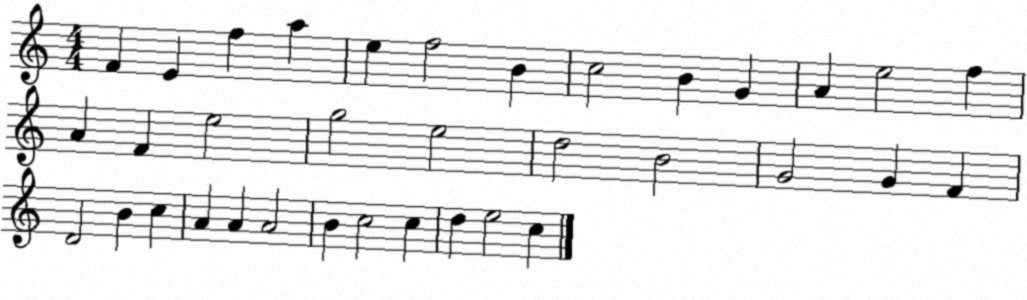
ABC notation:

X:1
T:
M:4/4
L:1/8
K:C
F2 E2 f2 a2 | e2 f4 B2 | c4 B2 G2 | A2 e4 f2 |
A2 F2 e4 | g4 e4 | d4 B4 | G4 G2 F2 |
D4 B2 c2 | A2 A2 A4 | B2 c4 c2 | d2 e4 c2 |]